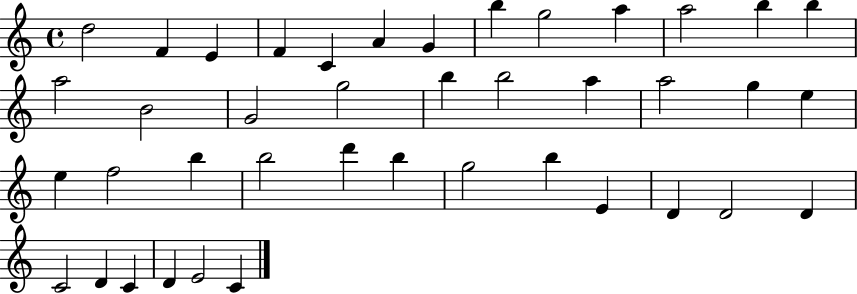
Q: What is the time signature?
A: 4/4